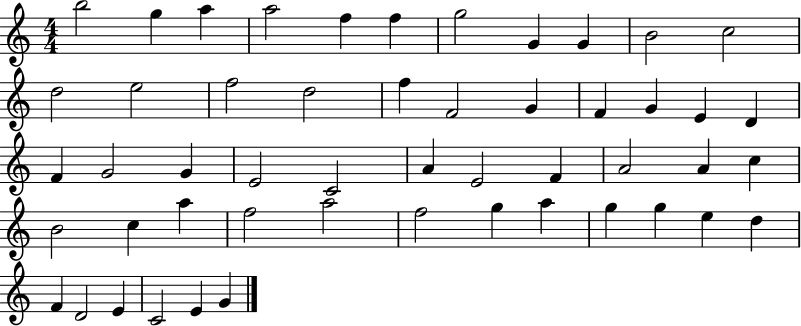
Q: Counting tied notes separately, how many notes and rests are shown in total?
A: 51